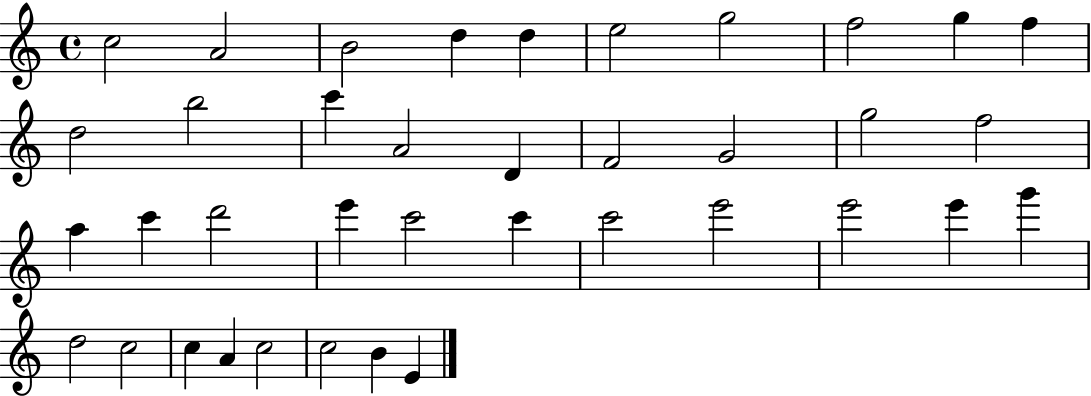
{
  \clef treble
  \time 4/4
  \defaultTimeSignature
  \key c \major
  c''2 a'2 | b'2 d''4 d''4 | e''2 g''2 | f''2 g''4 f''4 | \break d''2 b''2 | c'''4 a'2 d'4 | f'2 g'2 | g''2 f''2 | \break a''4 c'''4 d'''2 | e'''4 c'''2 c'''4 | c'''2 e'''2 | e'''2 e'''4 g'''4 | \break d''2 c''2 | c''4 a'4 c''2 | c''2 b'4 e'4 | \bar "|."
}